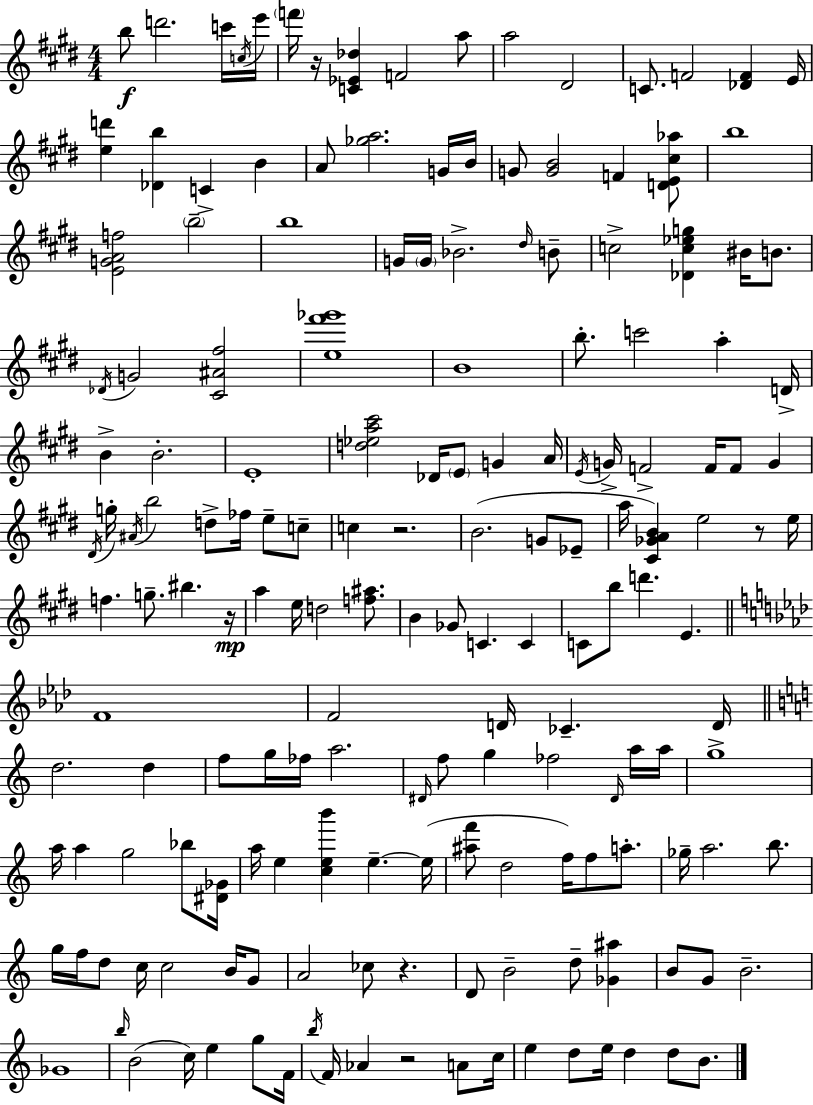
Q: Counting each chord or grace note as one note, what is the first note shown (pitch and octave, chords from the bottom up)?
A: B5